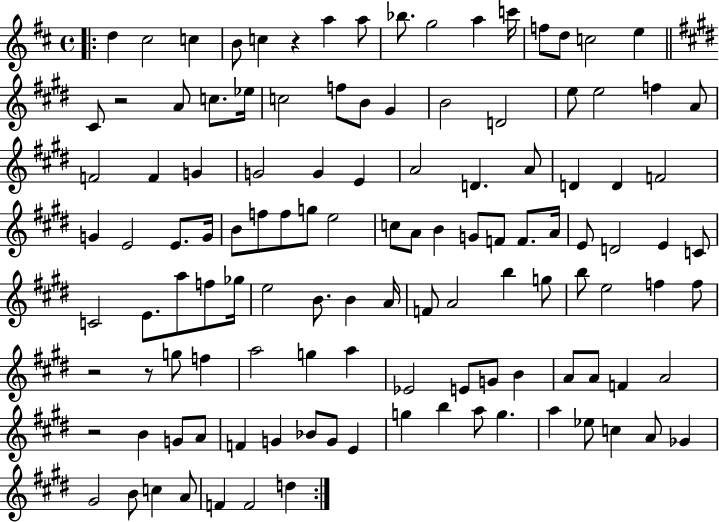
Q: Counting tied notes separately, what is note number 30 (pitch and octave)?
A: F4